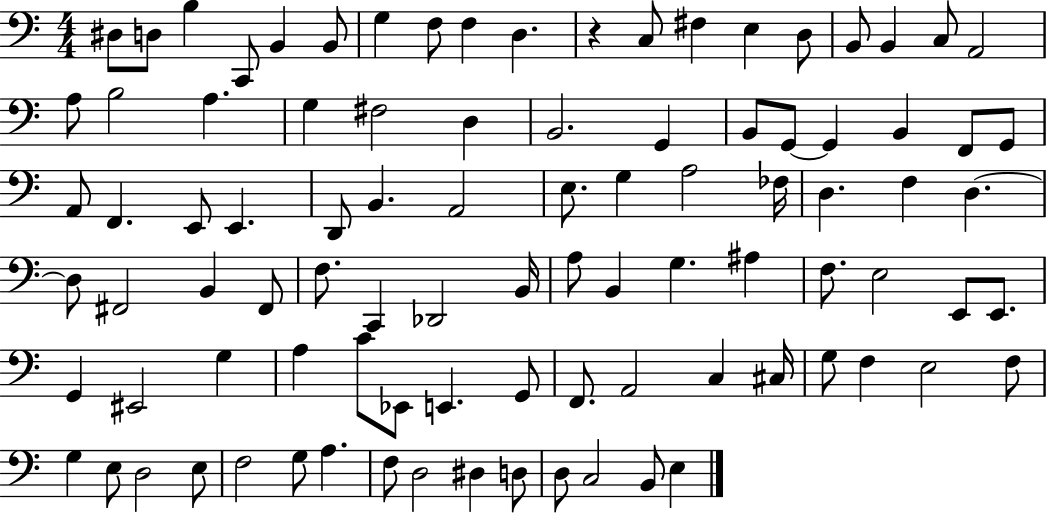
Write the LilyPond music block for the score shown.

{
  \clef bass
  \numericTimeSignature
  \time 4/4
  \key c \major
  dis8 d8 b4 c,8 b,4 b,8 | g4 f8 f4 d4. | r4 c8 fis4 e4 d8 | b,8 b,4 c8 a,2 | \break a8 b2 a4. | g4 fis2 d4 | b,2. g,4 | b,8 g,8~ g,4 b,4 f,8 g,8 | \break a,8 f,4. e,8 e,4. | d,8 b,4. a,2 | e8. g4 a2 fes16 | d4. f4 d4.~ | \break d8 fis,2 b,4 fis,8 | f8. c,4 des,2 b,16 | a8 b,4 g4. ais4 | f8. e2 e,8 e,8. | \break g,4 eis,2 g4 | a4 c'8 ees,8 e,4. g,8 | f,8. a,2 c4 cis16 | g8 f4 e2 f8 | \break g4 e8 d2 e8 | f2 g8 a4. | f8 d2 dis4 d8 | d8 c2 b,8 e4 | \break \bar "|."
}